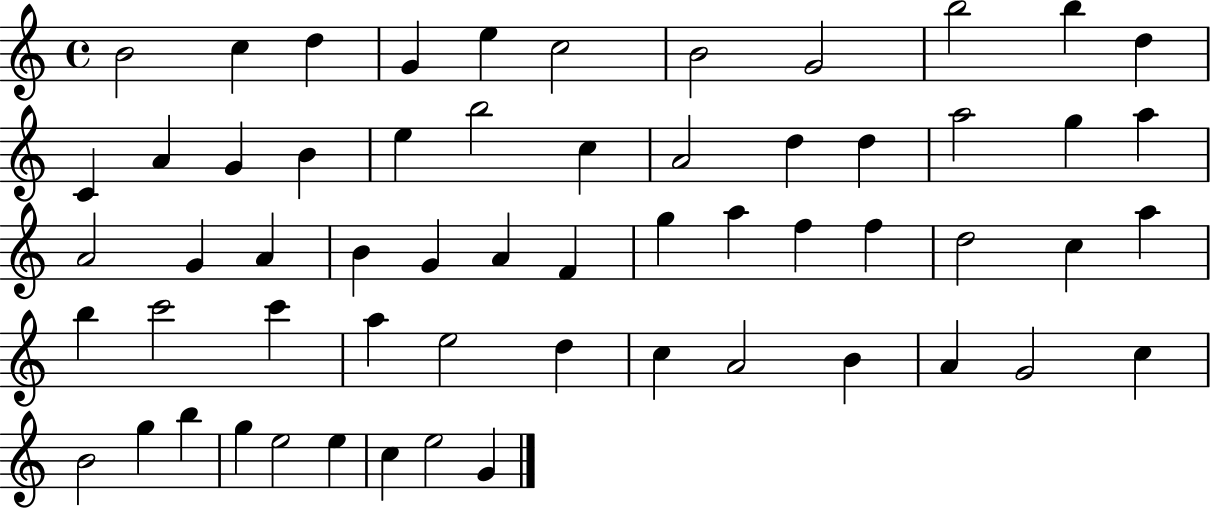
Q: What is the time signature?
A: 4/4